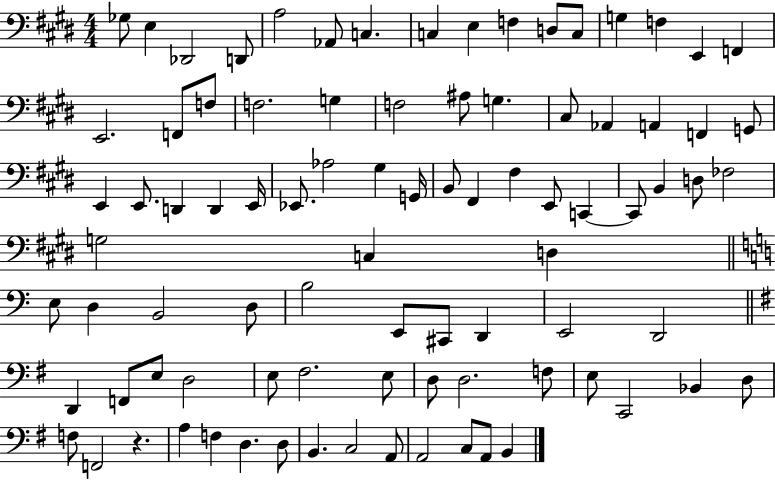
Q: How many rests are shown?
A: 1